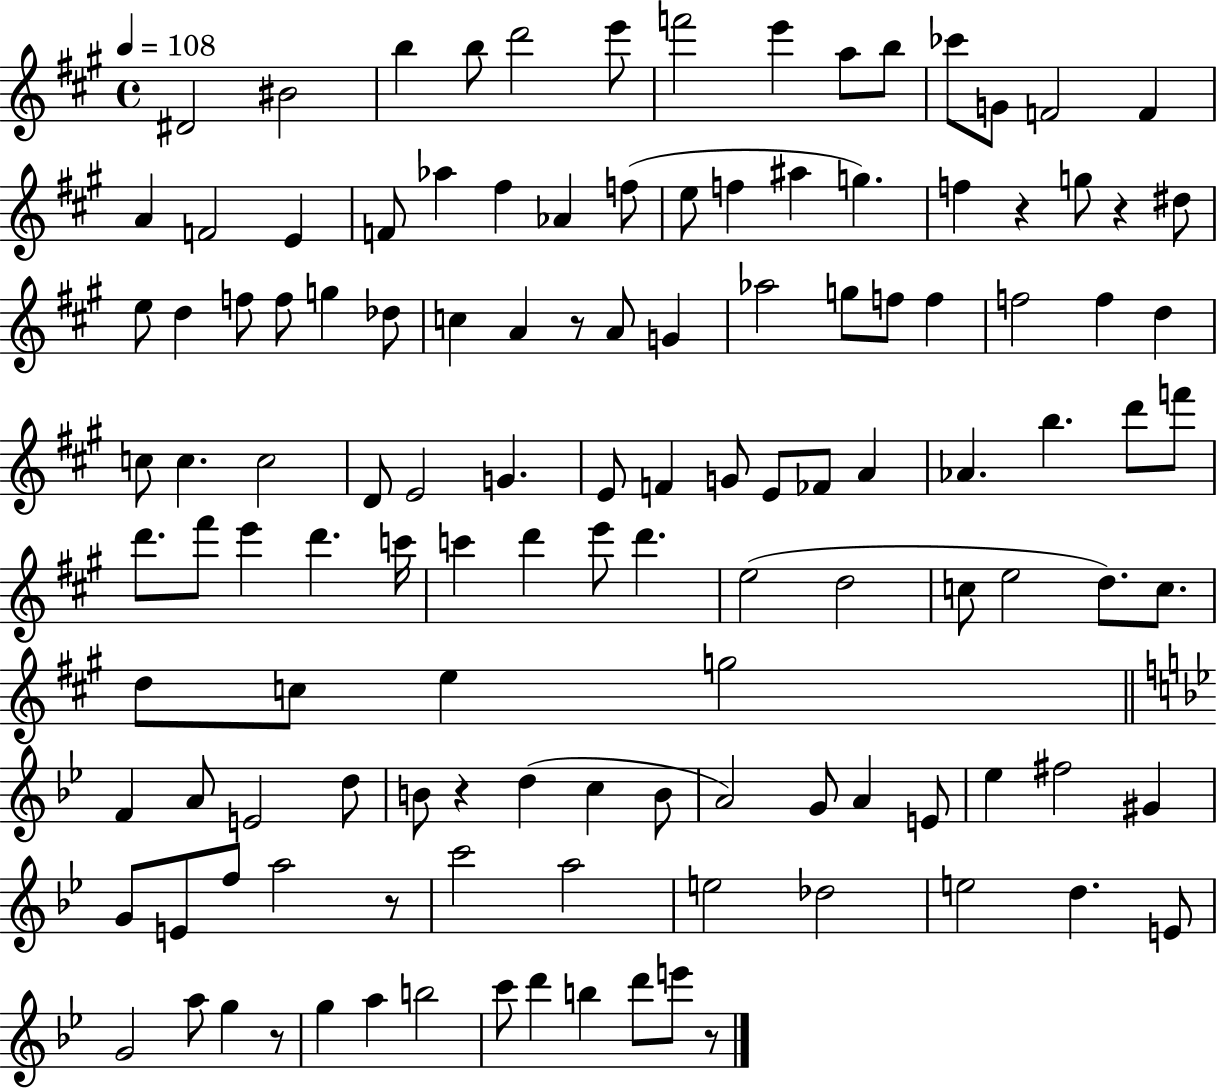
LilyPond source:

{
  \clef treble
  \time 4/4
  \defaultTimeSignature
  \key a \major
  \tempo 4 = 108
  dis'2 bis'2 | b''4 b''8 d'''2 e'''8 | f'''2 e'''4 a''8 b''8 | ces'''8 g'8 f'2 f'4 | \break a'4 f'2 e'4 | f'8 aes''4 fis''4 aes'4 f''8( | e''8 f''4 ais''4 g''4.) | f''4 r4 g''8 r4 dis''8 | \break e''8 d''4 f''8 f''8 g''4 des''8 | c''4 a'4 r8 a'8 g'4 | aes''2 g''8 f''8 f''4 | f''2 f''4 d''4 | \break c''8 c''4. c''2 | d'8 e'2 g'4. | e'8 f'4 g'8 e'8 fes'8 a'4 | aes'4. b''4. d'''8 f'''8 | \break d'''8. fis'''8 e'''4 d'''4. c'''16 | c'''4 d'''4 e'''8 d'''4. | e''2( d''2 | c''8 e''2 d''8.) c''8. | \break d''8 c''8 e''4 g''2 | \bar "||" \break \key g \minor f'4 a'8 e'2 d''8 | b'8 r4 d''4( c''4 b'8 | a'2) g'8 a'4 e'8 | ees''4 fis''2 gis'4 | \break g'8 e'8 f''8 a''2 r8 | c'''2 a''2 | e''2 des''2 | e''2 d''4. e'8 | \break g'2 a''8 g''4 r8 | g''4 a''4 b''2 | c'''8 d'''4 b''4 d'''8 e'''8 r8 | \bar "|."
}